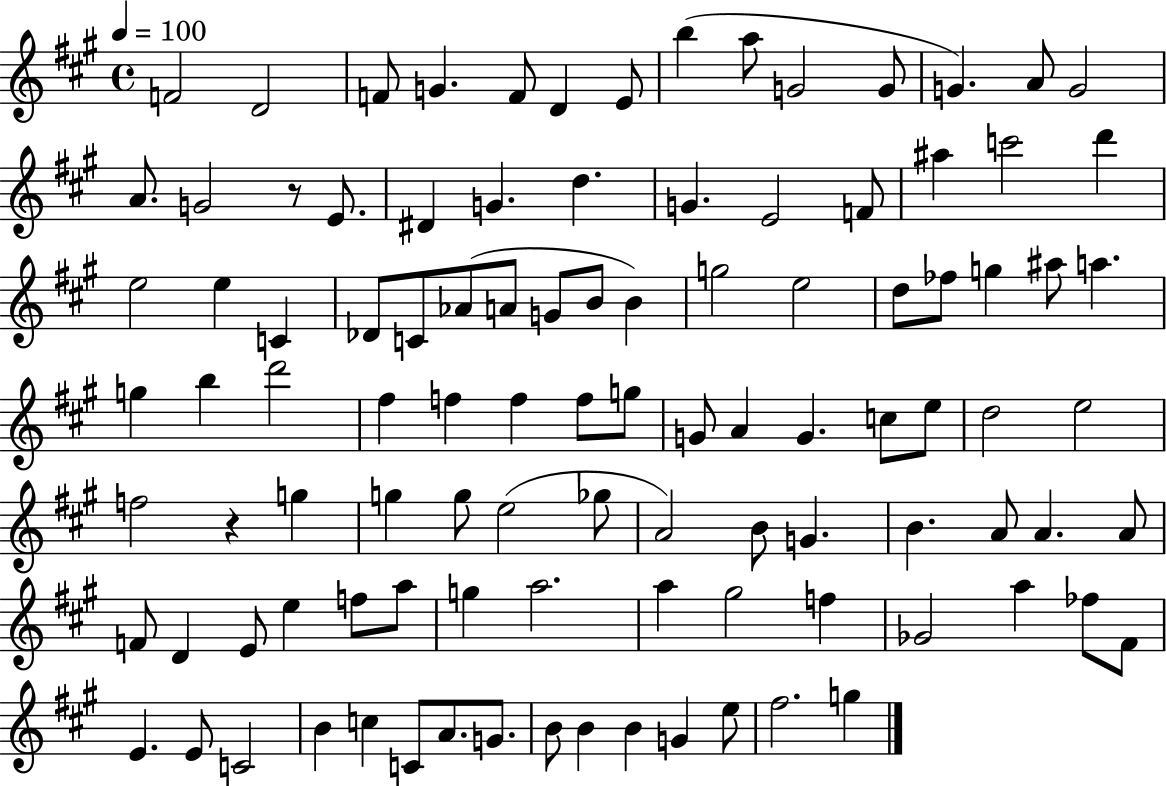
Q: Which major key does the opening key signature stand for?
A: A major